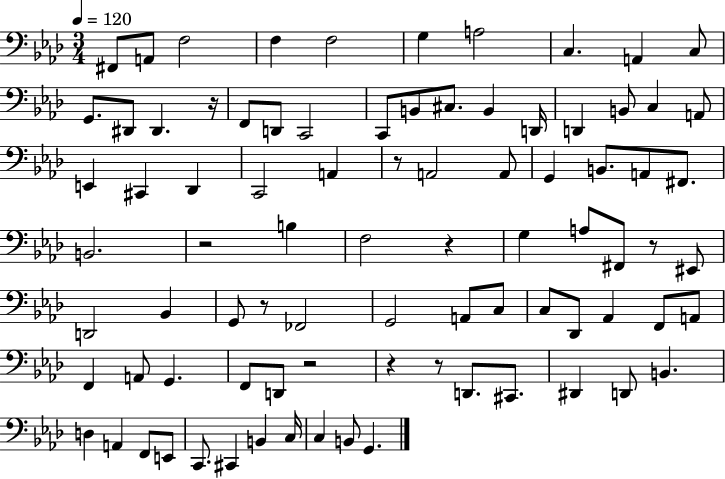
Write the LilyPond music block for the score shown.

{
  \clef bass
  \numericTimeSignature
  \time 3/4
  \key aes \major
  \tempo 4 = 120
  fis,8 a,8 f2 | f4 f2 | g4 a2 | c4. a,4 c8 | \break g,8. dis,8 dis,4. r16 | f,8 d,8 c,2 | c,8 b,8 cis8. b,4 d,16 | d,4 b,8 c4 a,8 | \break e,4 cis,4 des,4 | c,2 a,4 | r8 a,2 a,8 | g,4 b,8. a,8 fis,8. | \break b,2. | r2 b4 | f2 r4 | g4 a8 fis,8 r8 eis,8 | \break d,2 bes,4 | g,8 r8 fes,2 | g,2 a,8 c8 | c8 des,8 aes,4 f,8 a,8 | \break f,4 a,8 g,4. | f,8 d,8 r2 | r4 r8 d,8. cis,8. | dis,4 d,8 b,4. | \break d4 a,4 f,8 e,8 | c,8. cis,4 b,4 c16 | c4 b,8 g,4. | \bar "|."
}